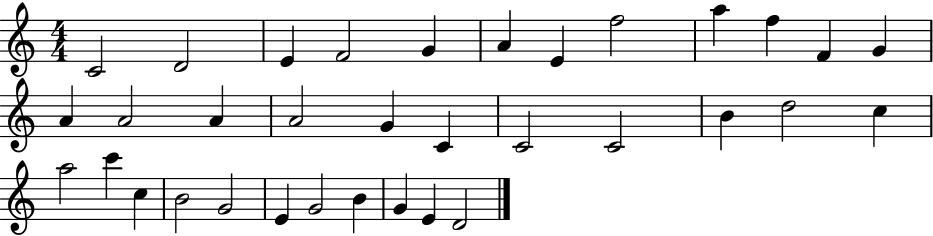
X:1
T:
M:4/4
L:1/8
K:C
C4 D4 | E2 F4 G2 | A2 E2 f4 | a2 f2 F2 G2 |
A2 A4 A2 | A4 G2 C2 | C4 C4 | B2 d4 c2 |
a4 c'2 c2 | B4 G4 | E2 G4 B2 | G2 E2 D4 |]